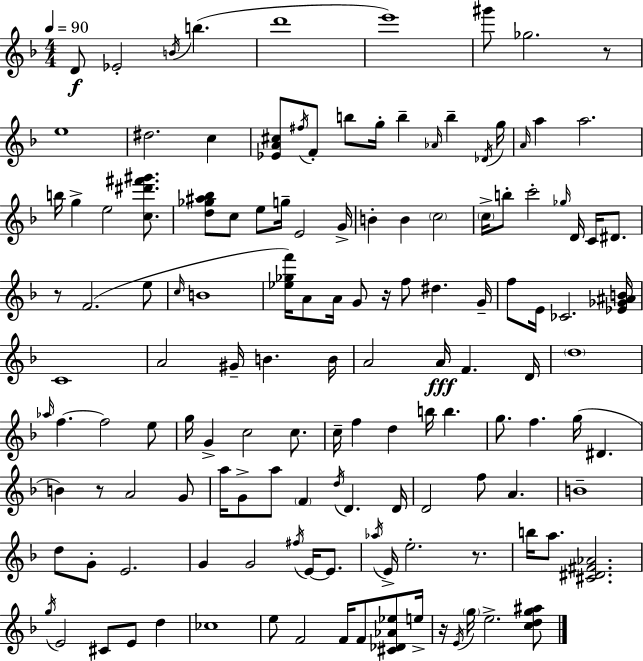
D4/e Eb4/h {B4/s} B5/q. D6/w E6/w G#6/e Gb5/h. R/e E5/w D#5/h. C5/q [Eb4,A4,C#5]/e {F#5/s} F4/e B5/e G5/s B5/q {Ab4/s} B5/q {Db4/s} G5/s {A4/s} A5/q A5/h. B5/s G5/q E5/h [C5,D#6,F#6,G#6]/e. [D5,Gb5,A#5,Bb5]/e C5/e E5/e G5/s E4/h G4/s B4/q B4/q C5/h C5/s B5/e C6/h {Gb5/s} D4/s C4/s D#4/e. R/e F4/h. E5/e {C5/s} B4/w [Eb5,Gb5,F6]/s A4/e A4/s G4/e R/s F5/e D#5/q. G4/s F5/e E4/s Cb4/h. [Eb4,Gb4,A#4,B4]/s C4/w A4/h G#4/s B4/q. B4/s A4/h A4/s F4/q. D4/s D5/w {Ab5/s} F5/q. F5/h E5/e G5/s G4/q C5/h C5/e. C5/s F5/q D5/q B5/s B5/q. G5/e. F5/q. G5/s D#4/q. B4/q R/e A4/h G4/e A5/s G4/e A5/e F4/q {D5/s} D4/q. D4/s D4/h F5/e A4/q. B4/w D5/e G4/e E4/h. G4/q G4/h {F#5/s} E4/s E4/e. {Ab5/s} E4/s E5/h. R/e. B5/s A5/e. [C#4,D#4,F#4,Ab4]/h. {G5/s} E4/h C#4/e E4/e D5/q Cb5/w E5/e F4/h F4/s F4/e [C#4,Db4,Ab4,Eb5]/e E5/s R/s {E4/s} G5/s E5/h. [C5,D5,G5,A#5]/e